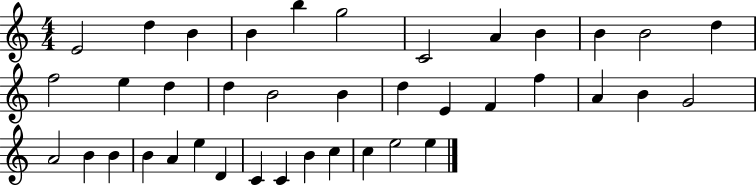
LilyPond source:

{
  \clef treble
  \numericTimeSignature
  \time 4/4
  \key c \major
  e'2 d''4 b'4 | b'4 b''4 g''2 | c'2 a'4 b'4 | b'4 b'2 d''4 | \break f''2 e''4 d''4 | d''4 b'2 b'4 | d''4 e'4 f'4 f''4 | a'4 b'4 g'2 | \break a'2 b'4 b'4 | b'4 a'4 e''4 d'4 | c'4 c'4 b'4 c''4 | c''4 e''2 e''4 | \break \bar "|."
}